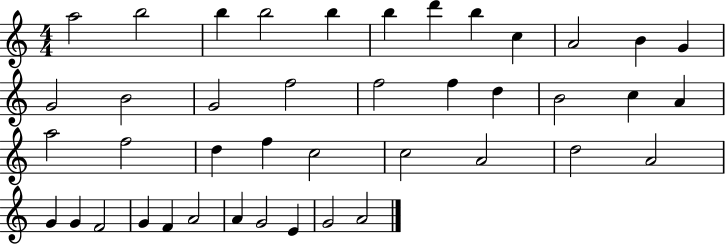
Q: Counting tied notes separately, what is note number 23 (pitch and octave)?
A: A5